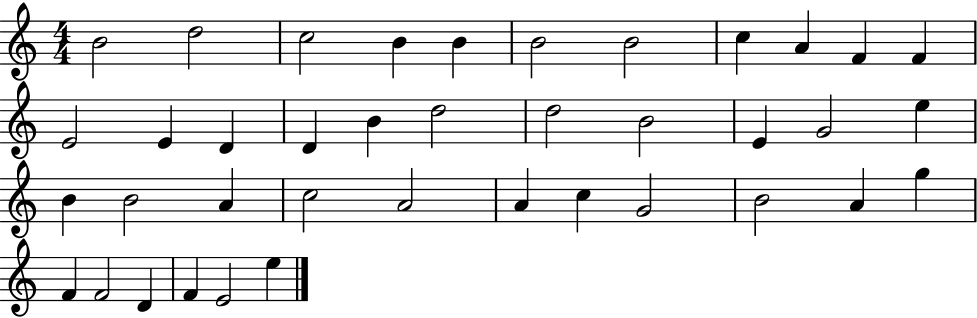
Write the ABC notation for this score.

X:1
T:
M:4/4
L:1/8
K:C
B4 d4 | c4 B2 B2 | B4 B4 | c2 A2 F2 F2 |
E4 E2 D2 | D2 B2 d4 | d4 B4 | E2 G4 e2 |
B2 B4 A2 | c4 A4 | A2 c2 G4 | B4 A2 g2 |
F2 F4 D2 | F2 E4 e2 |]